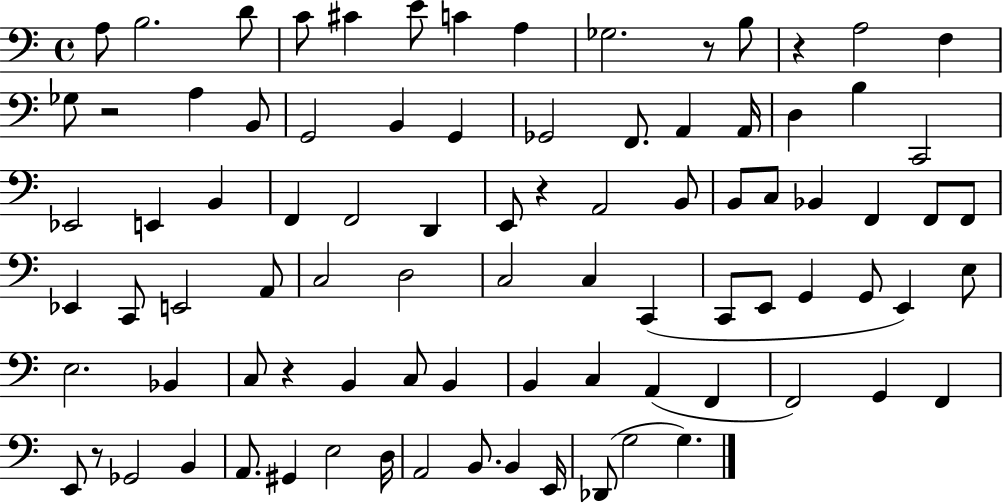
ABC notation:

X:1
T:
M:C
L:1/8
K:C clef=bass
A, B,6 D | C ^C2 E =C2 A,2 | _G,6 z B, | z2 A,4 F,2 |
_G, z4 A,2 B,, | G,,4 B,,2 G,,2 | _G,,4 F,,3/2 A,,2 A,,/2 | D,2 B,2 C,,4 |
_E,,4 =E,,2 B,,2 | F,,2 F,,4 D,,2 | E,, z2 A,,4 B,, | B,, C, _B,,2 F,,2 F,, F,, |
_E,,2 C,, =E,,4 A,, | C,4 D,4 | C,4 C,2 (C,,2 | C,, E,, G,,2 G,, E,,2) E, |
E,6 _B,,2 | C, z2 B,,2 C, B,,2 | B,,2 C,2 (A,,2 F,,2 | F,,4) G,,2 F,,2 |
E,, z _G,,4 B,,2 | A,,3/2 ^G,,2 E,4 D,/2 | A,,4 B,,3/2 B,,2 E,,/2 | (_D,, G,4 G,3) |]